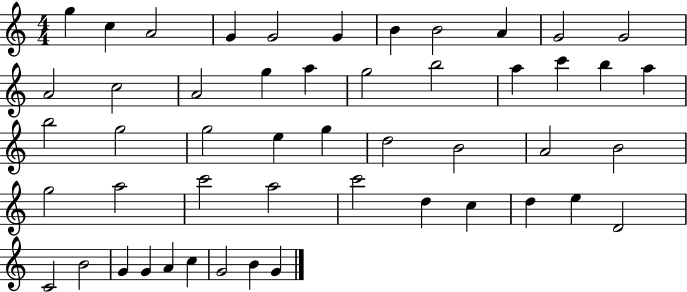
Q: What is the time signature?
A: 4/4